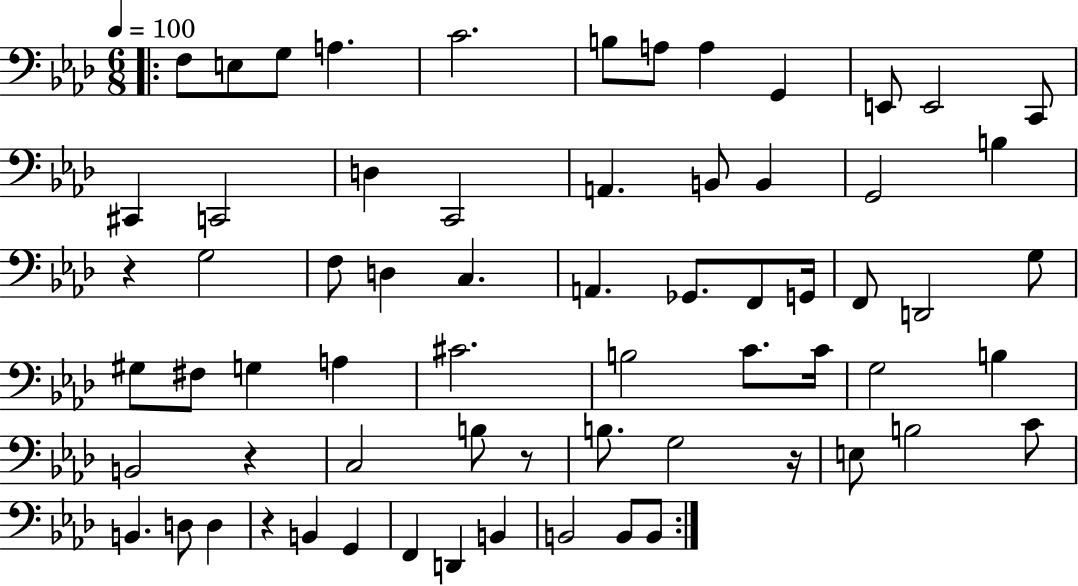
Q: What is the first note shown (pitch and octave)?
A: F3